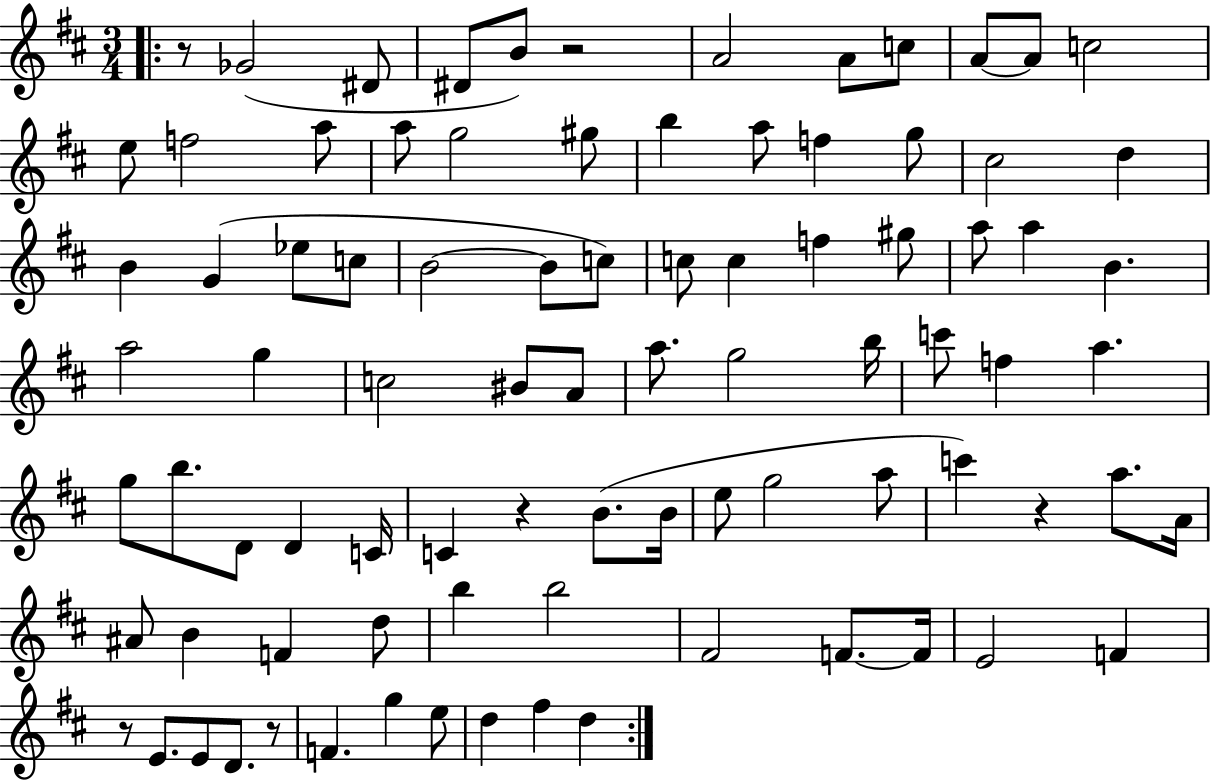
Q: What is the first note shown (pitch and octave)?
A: Gb4